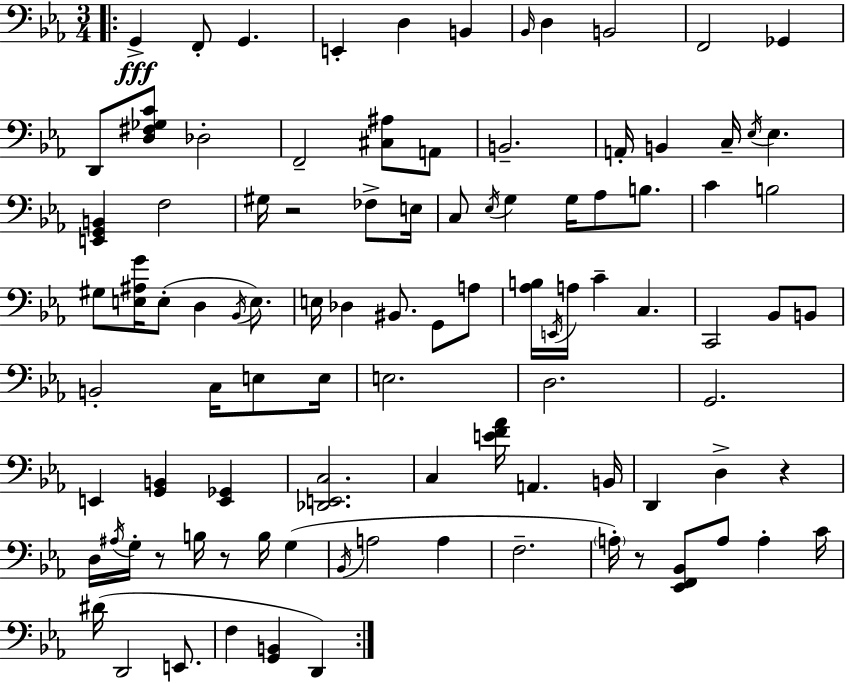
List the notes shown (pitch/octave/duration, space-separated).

G2/q F2/e G2/q. E2/q D3/q B2/q {Bb2/s} D3/q B2/h F2/h Gb2/q D2/e [D3,F#3,Gb3,C4]/e Db3/h F2/h [C#3,A#3]/e A2/e B2/h. A2/s B2/q C3/s {Eb3/s} Eb3/q. [E2,G2,B2]/q F3/h G#3/s R/h Fb3/e E3/s C3/e {Eb3/s} G3/q G3/s Ab3/e B3/e. C4/q B3/h G#3/e [E3,A#3,G4]/s E3/e D3/q {Bb2/s} E3/e. E3/s Db3/q B#2/e. G2/e A3/e [Ab3,B3]/s {E2/s} A3/s C4/q C3/q. C2/h Bb2/e B2/e B2/h C3/s E3/e E3/s E3/h. D3/h. G2/h. E2/q [G2,B2]/q [E2,Gb2]/q [Db2,E2,C3]/h. C3/q [E4,F4,Ab4]/s A2/q. B2/s D2/q D3/q R/q D3/s {A#3/s} G3/s R/e B3/s R/e B3/s G3/q {Bb2/s} A3/h A3/q F3/h. A3/s R/e [Eb2,F2,Bb2]/e A3/e A3/q C4/s D#4/s D2/h E2/e. F3/q [G2,B2]/q D2/q